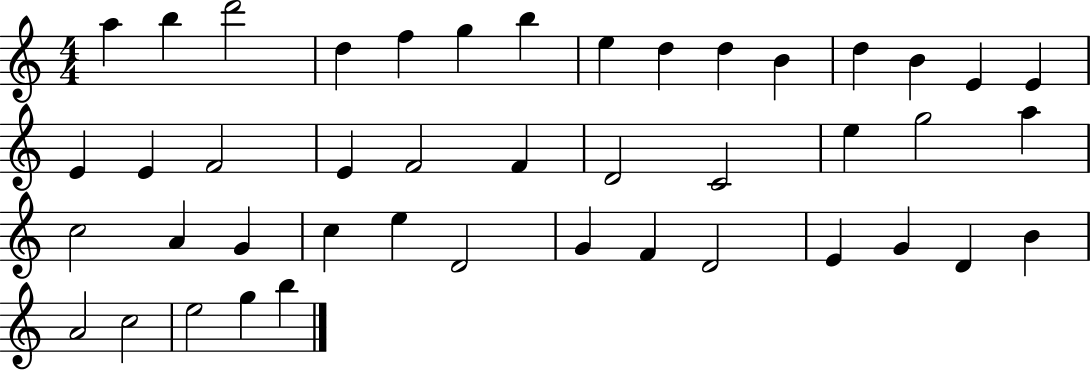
X:1
T:
M:4/4
L:1/8
K:C
a2 b2 d'4 | d2 f2 g2 b2 | e2 d2 d2 B2 | d2 B2 E2 E2 |
E2 E2 F4 | E2 F4 F2 | D4 C4 | e2 g4 a2 |
c4 A2 G2 | c2 e2 D4 | G2 F2 D4 | E2 G2 D2 B2 |
A4 c4 | e4 g2 b2 |]